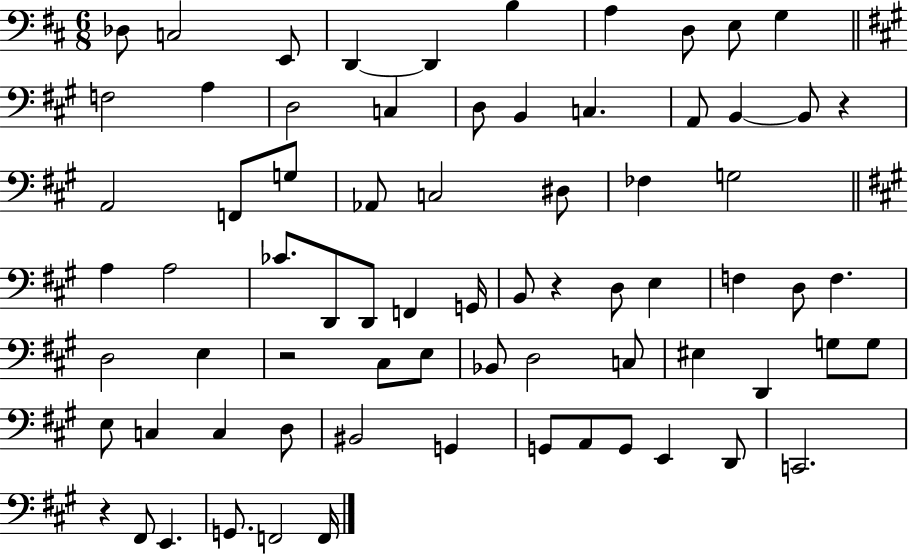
Db3/e C3/h E2/e D2/q D2/q B3/q A3/q D3/e E3/e G3/q F3/h A3/q D3/h C3/q D3/e B2/q C3/q. A2/e B2/q B2/e R/q A2/h F2/e G3/e Ab2/e C3/h D#3/e Fb3/q G3/h A3/q A3/h Cb4/e. D2/e D2/e F2/q G2/s B2/e R/q D3/e E3/q F3/q D3/e F3/q. D3/h E3/q R/h C#3/e E3/e Bb2/e D3/h C3/e E#3/q D2/q G3/e G3/e E3/e C3/q C3/q D3/e B#2/h G2/q G2/e A2/e G2/e E2/q D2/e C2/h. R/q F#2/e E2/q. G2/e. F2/h F2/s